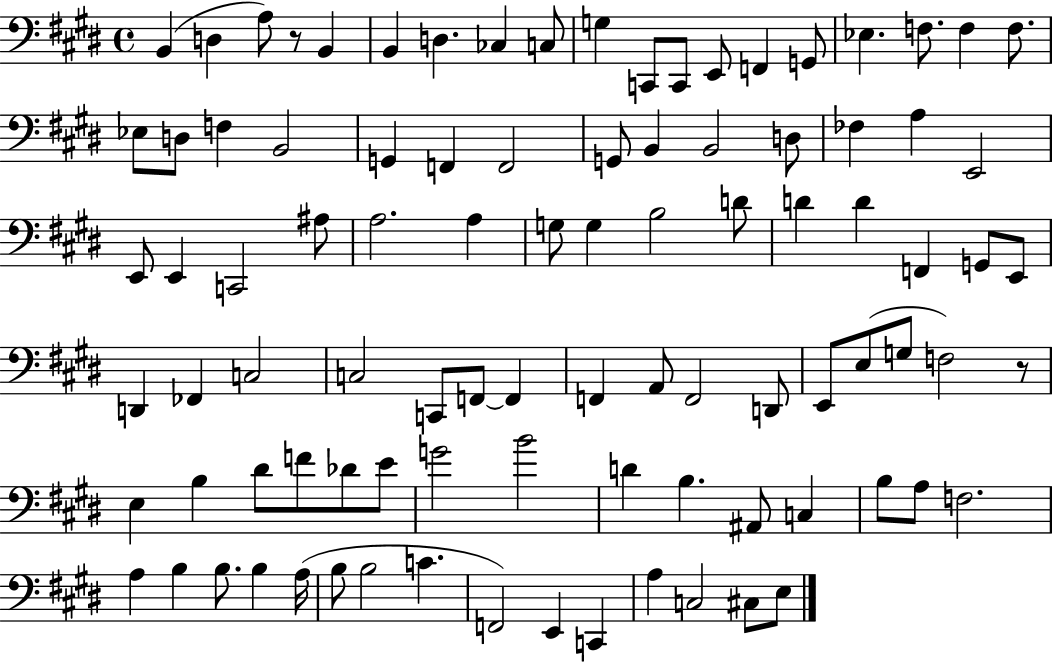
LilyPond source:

{
  \clef bass
  \time 4/4
  \defaultTimeSignature
  \key e \major
  b,4( d4 a8) r8 b,4 | b,4 d4. ces4 c8 | g4 c,8 c,8 e,8 f,4 g,8 | ees4. f8. f4 f8. | \break ees8 d8 f4 b,2 | g,4 f,4 f,2 | g,8 b,4 b,2 d8 | fes4 a4 e,2 | \break e,8 e,4 c,2 ais8 | a2. a4 | g8 g4 b2 d'8 | d'4 d'4 f,4 g,8 e,8 | \break d,4 fes,4 c2 | c2 c,8 f,8~ f,4 | f,4 a,8 f,2 d,8 | e,8 e8( g8 f2) r8 | \break e4 b4 dis'8 f'8 des'8 e'8 | g'2 b'2 | d'4 b4. ais,8 c4 | b8 a8 f2. | \break a4 b4 b8. b4 a16( | b8 b2 c'4. | f,2) e,4 c,4 | a4 c2 cis8 e8 | \break \bar "|."
}